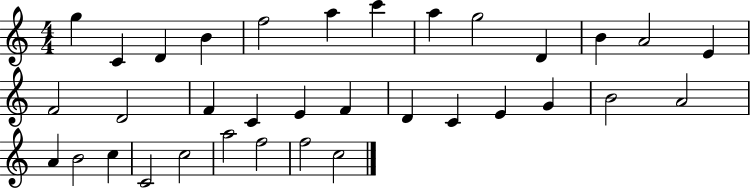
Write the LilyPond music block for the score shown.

{
  \clef treble
  \numericTimeSignature
  \time 4/4
  \key c \major
  g''4 c'4 d'4 b'4 | f''2 a''4 c'''4 | a''4 g''2 d'4 | b'4 a'2 e'4 | \break f'2 d'2 | f'4 c'4 e'4 f'4 | d'4 c'4 e'4 g'4 | b'2 a'2 | \break a'4 b'2 c''4 | c'2 c''2 | a''2 f''2 | f''2 c''2 | \break \bar "|."
}